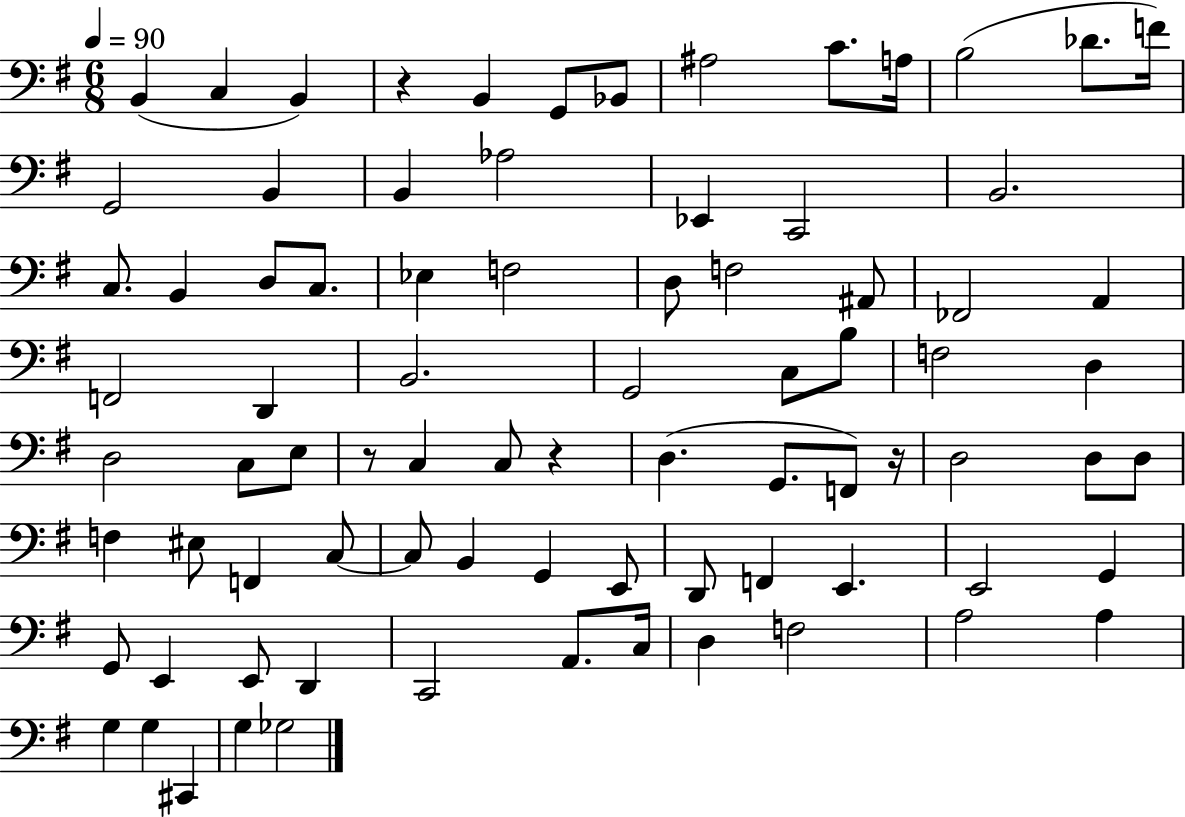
{
  \clef bass
  \numericTimeSignature
  \time 6/8
  \key g \major
  \tempo 4 = 90
  b,4( c4 b,4) | r4 b,4 g,8 bes,8 | ais2 c'8. a16 | b2( des'8. f'16) | \break g,2 b,4 | b,4 aes2 | ees,4 c,2 | b,2. | \break c8. b,4 d8 c8. | ees4 f2 | d8 f2 ais,8 | fes,2 a,4 | \break f,2 d,4 | b,2. | g,2 c8 b8 | f2 d4 | \break d2 c8 e8 | r8 c4 c8 r4 | d4.( g,8. f,8) r16 | d2 d8 d8 | \break f4 eis8 f,4 c8~ | c8 b,4 g,4 e,8 | d,8 f,4 e,4. | e,2 g,4 | \break g,8 e,4 e,8 d,4 | c,2 a,8. c16 | d4 f2 | a2 a4 | \break g4 g4 cis,4 | g4 ges2 | \bar "|."
}